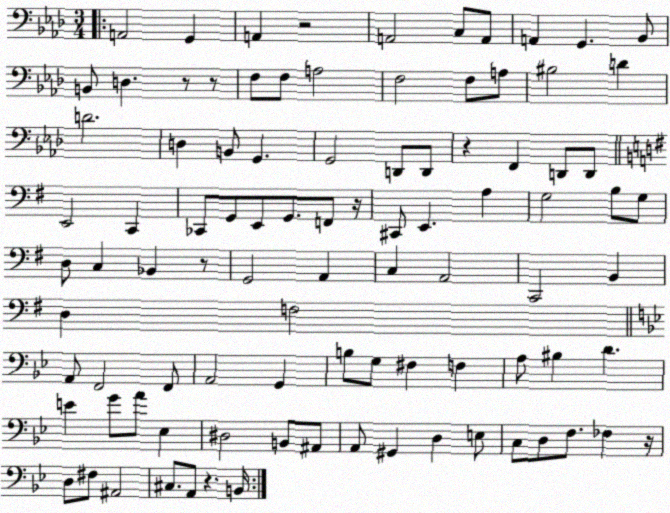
X:1
T:
M:3/4
L:1/8
K:Ab clef=bass
|: =A,,4 G,,2 | =A,,2 z4 | =A,,4 C, =A,, | =A,,2 G,,3 B,, |
=B,, =D,3 z z | F, F, =A,4 | F,4 F, =A, | ^B,4 =D2 |
=D6 | =D,2 =B,, G,,3 | G,,4 =D,, =D,, | z2 F,,2 =D,, =D,, ||
K:G clef=bass
E,,4 C,,2 | _C,, G,, E,, G,,3/2 =F,, z/2 | ^C,, E,,3 A,2 | G,4 B, G, |
D, C,2 _B,,2 z | G,,4 A,,2 | C,2 A,,4 | C,,4 B,,2 |
D,2 =F,4 ||
K:Gm clef=bass
A,, F,,4 F,, | A,,4 G,,2 | =B, G, ^F,2 =F,2 | A, ^B,2 D3 |
=E2 G A _E,2 | ^D,4 =B,, ^A,, | A,, ^G,,2 D,2 =E, | C, D, F,3/2 _F,2 z/2 |
D, ^F, ^A,,4 | ^C,3/2 A,, z3 =B,,/2 :|